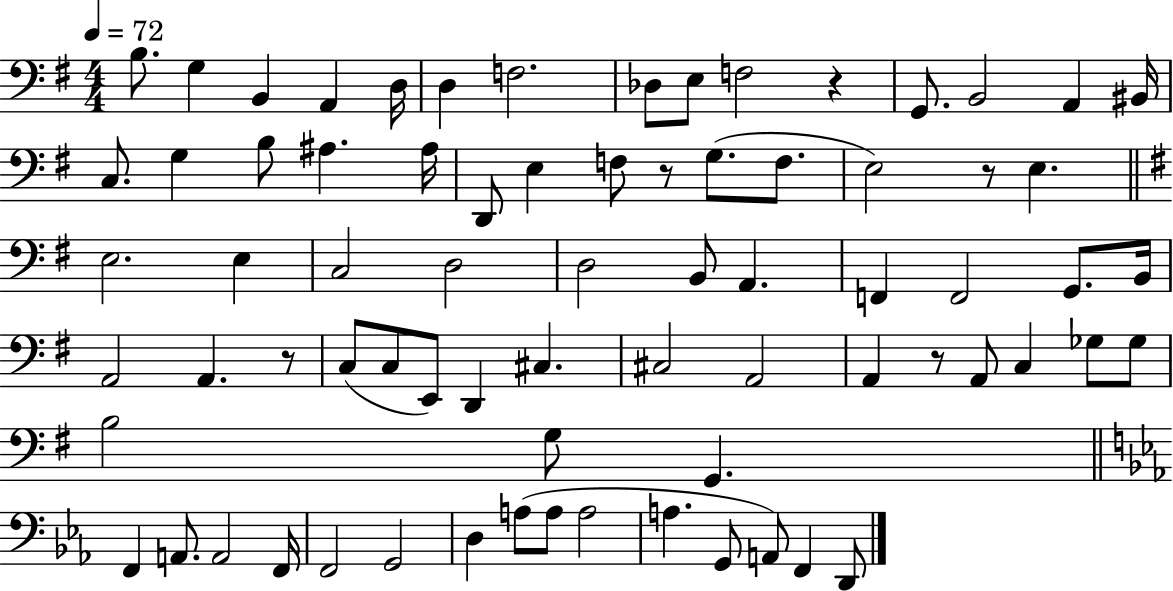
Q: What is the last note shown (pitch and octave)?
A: D2